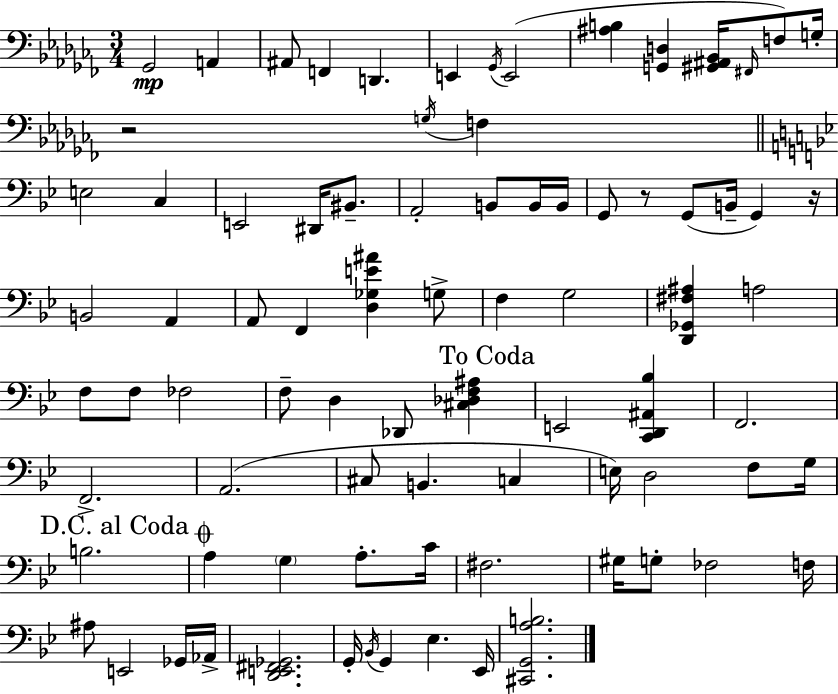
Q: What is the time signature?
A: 3/4